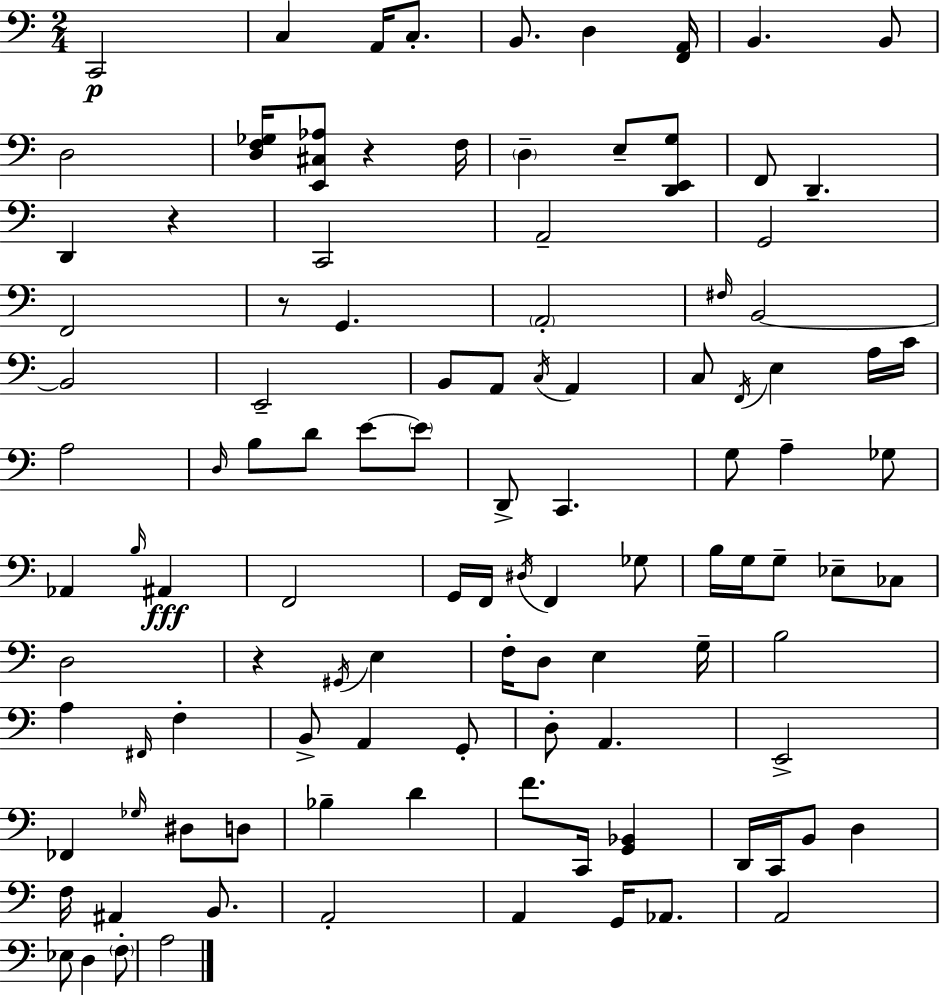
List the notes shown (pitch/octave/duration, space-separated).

C2/h C3/q A2/s C3/e. B2/e. D3/q [F2,A2]/s B2/q. B2/e D3/h [D3,F3,Gb3]/s [E2,C#3,Ab3]/e R/q F3/s D3/q E3/e [D2,E2,G3]/e F2/e D2/q. D2/q R/q C2/h A2/h G2/h F2/h R/e G2/q. A2/h {F#3/s} B2/h B2/h E2/h B2/e A2/e {C3/s} A2/q C3/e {F2/s} E3/q A3/s C4/s A3/h {D3/s} B3/e D4/e E4/e E4/e D2/e C2/q. G3/e A3/q Gb3/e Ab2/q {B3/s} A#2/q F2/h G2/s F2/s {D#3/s} F2/q Gb3/e B3/s G3/s G3/e Eb3/e Cb3/e D3/h R/q {G#2/s} E3/q F3/s D3/e E3/q G3/s B3/h A3/q {F#2/s} F3/q B2/e A2/q G2/e D3/e A2/q. E2/h Fb2/q {Gb3/s} D#3/e D3/e Bb3/q D4/q F4/e. C2/s [G2,Bb2]/q D2/s C2/s B2/e D3/q F3/s A#2/q B2/e. A2/h A2/q G2/s Ab2/e. A2/h Eb3/e D3/q F3/e A3/h